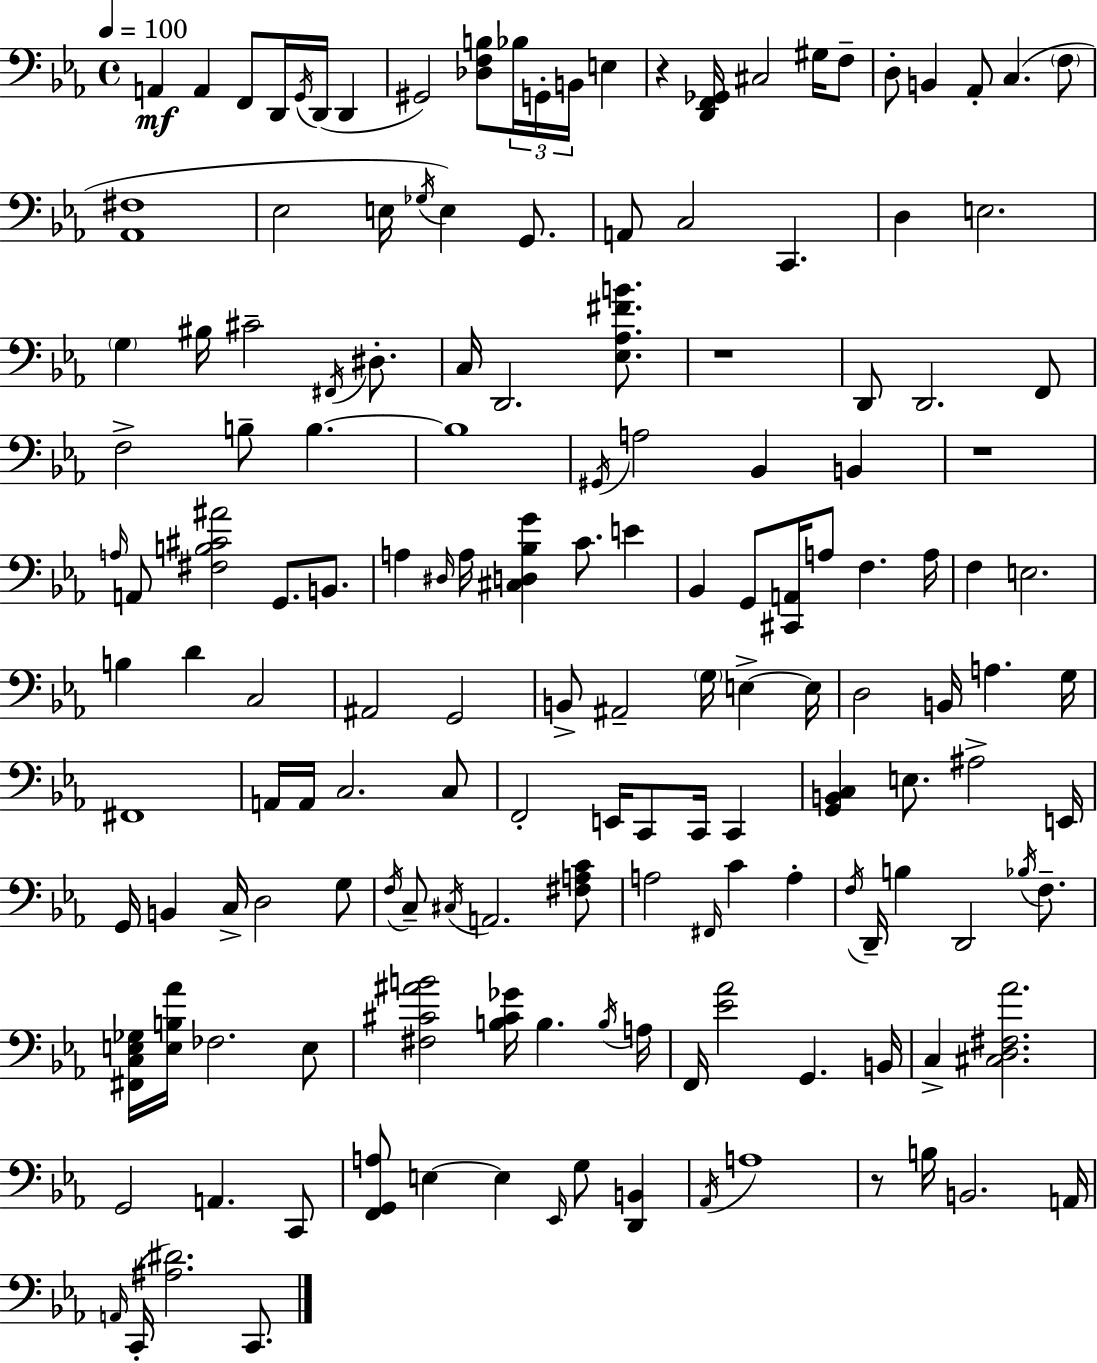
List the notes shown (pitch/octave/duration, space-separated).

A2/q A2/q F2/e D2/s {G2/s} D2/s D2/q G#2/h [Db3,F3,B3]/e 3(Bb3/s G2/s B2/s) E3/q R/q [D2,F2,Gb2]/s C#3/h G#3/s F3/e D3/e B2/q Ab2/e C3/q. F3/e [Ab2,F#3]/w Eb3/h E3/s {Gb3/s} E3/q G2/e. A2/e C3/h C2/q. D3/q E3/h. G3/q B#3/s C#4/h {F#2/s} D#3/e. C3/s D2/h. [Eb3,Ab3,F#4,B4]/e. R/w D2/e D2/h. F2/e F3/h B3/e B3/q. B3/w {G#2/s} A3/h Bb2/q B2/q R/w {A3/s} A2/e [F#3,B3,C#4,A#4]/h G2/e. B2/e. A3/q {D#3/s} A3/s [C#3,D3,Bb3,G4]/q C4/e. E4/q Bb2/q G2/e [C#2,A2]/s A3/e F3/q. A3/s F3/q E3/h. B3/q D4/q C3/h A#2/h G2/h B2/e A#2/h G3/s E3/q E3/s D3/h B2/s A3/q. G3/s F#2/w A2/s A2/s C3/h. C3/e F2/h E2/s C2/e C2/s C2/q [G2,B2,C3]/q E3/e. A#3/h E2/s G2/s B2/q C3/s D3/h G3/e {F3/s} C3/e {C#3/s} A2/h. [F#3,A3,C4]/e A3/h {F#2/s} C4/q A3/q {F3/s} D2/s B3/q D2/h {Bb3/s} F3/e. [F#2,C3,E3,Gb3]/s [E3,B3,Ab4]/s Fb3/h. E3/e [F#3,C#4,A#4,B4]/h [B3,C#4,Gb4]/s B3/q. {B3/s} A3/s F2/s [Eb4,Ab4]/h G2/q. B2/s C3/q [C#3,D3,F#3,Ab4]/h. G2/h A2/q. C2/e [F2,G2,A3]/e E3/q E3/q {Eb2/s} G3/e [D2,B2]/q {Ab2/s} A3/w R/e B3/s B2/h. A2/s {A2/s} C2/s [A#3,D#4]/h. C2/e.